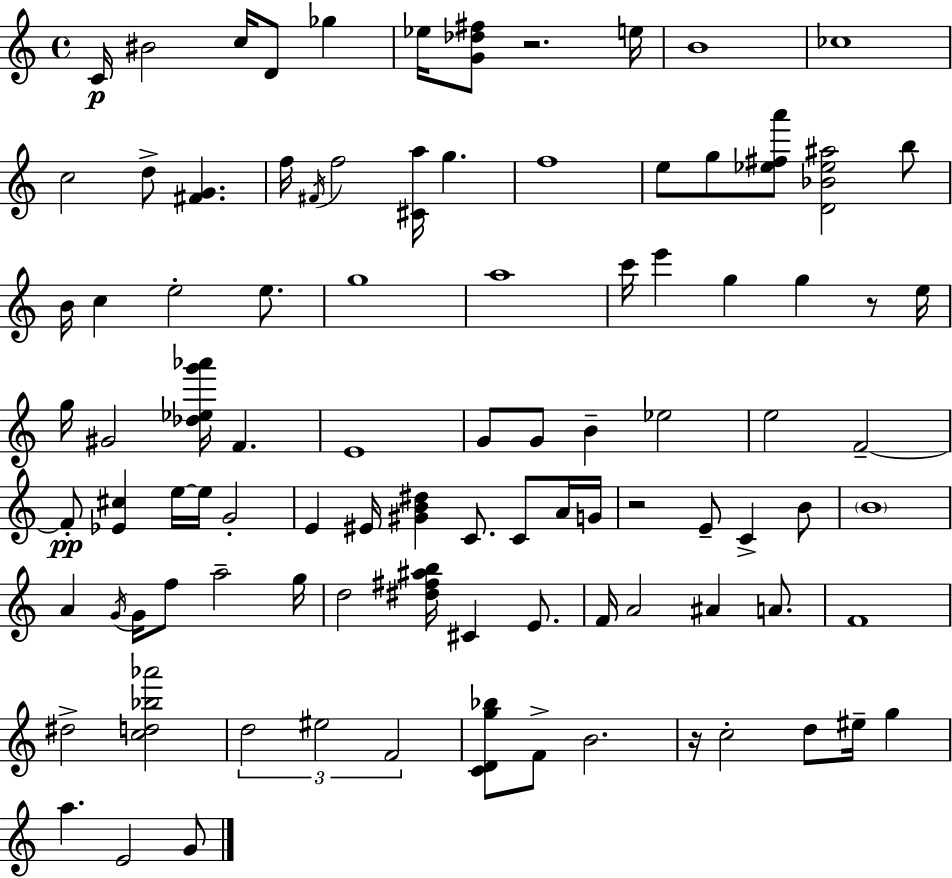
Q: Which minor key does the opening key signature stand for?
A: A minor